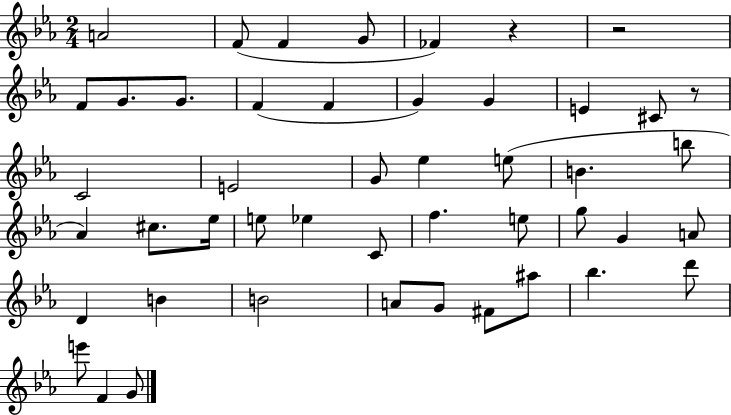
A4/h F4/e F4/q G4/e Fb4/q R/q R/h F4/e G4/e. G4/e. F4/q F4/q G4/q G4/q E4/q C#4/e R/e C4/h E4/h G4/e Eb5/q E5/e B4/q. B5/e Ab4/q C#5/e. Eb5/s E5/e Eb5/q C4/e F5/q. E5/e G5/e G4/q A4/e D4/q B4/q B4/h A4/e G4/e F#4/e A#5/e Bb5/q. D6/e E6/e F4/q G4/e